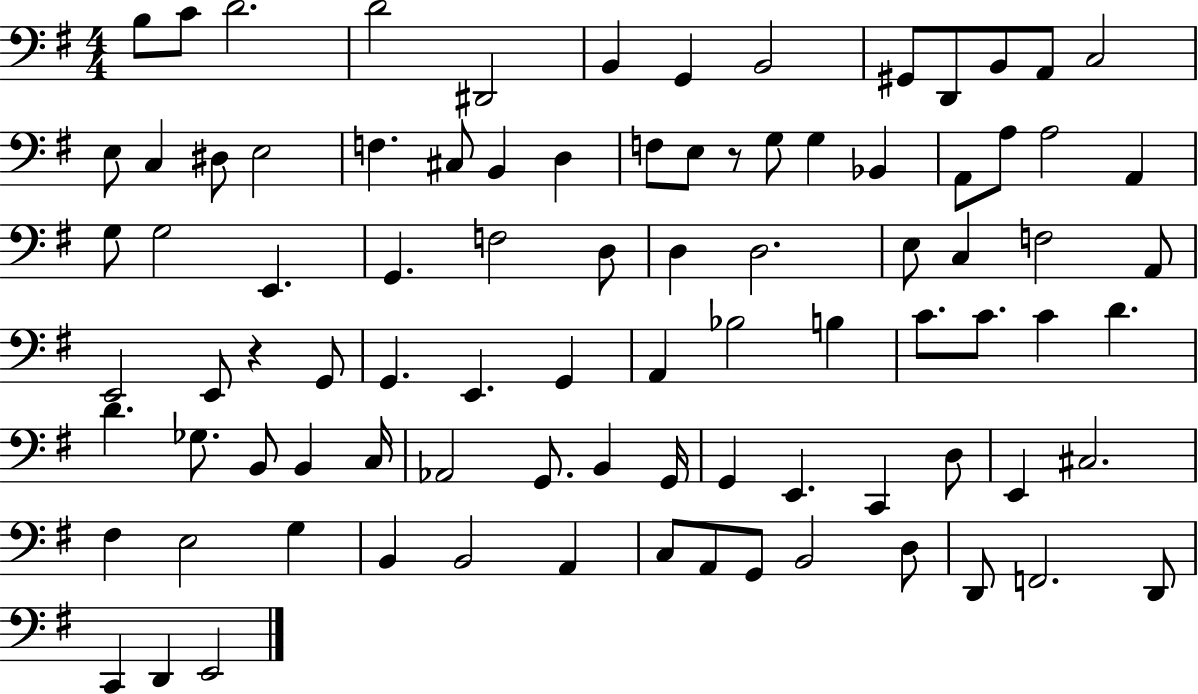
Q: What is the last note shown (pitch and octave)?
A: E2